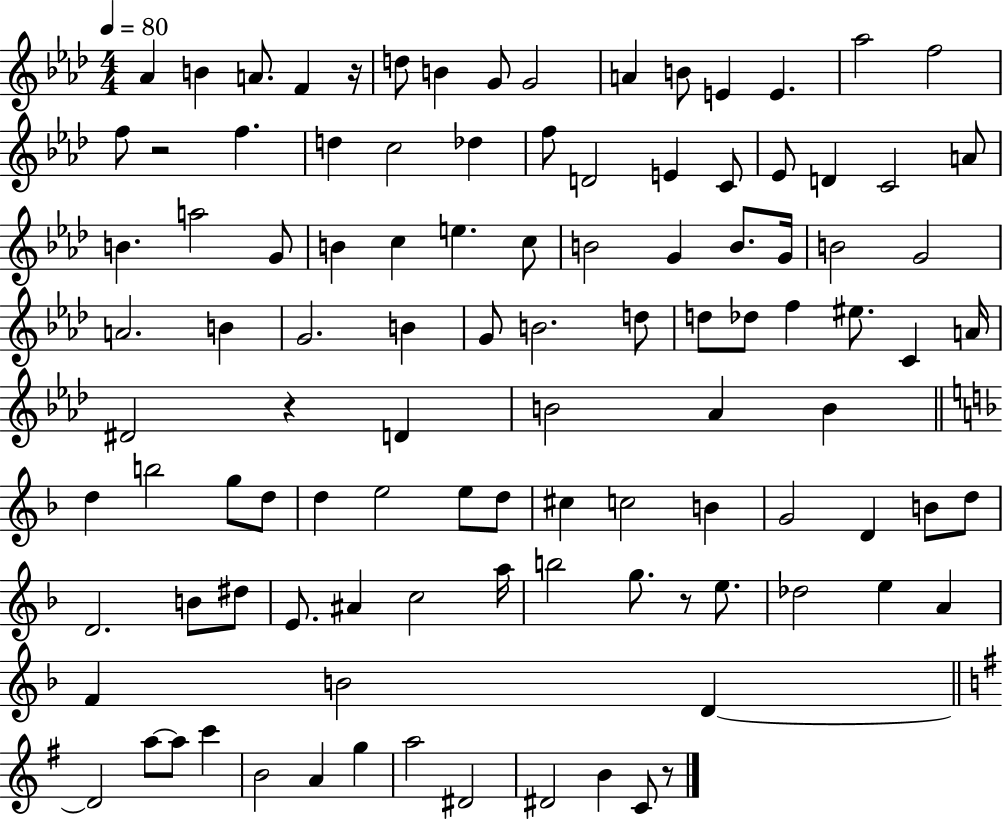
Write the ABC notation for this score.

X:1
T:
M:4/4
L:1/8
Q:1/4=80
K:Ab
A2 =B2 =A3/2 F2 z/2 | =d =B2 G G4 | =A2 =B =E2 =E3 | a4 f4 |
f z4 f3 | =d2 c4 _d2 | f =D4 =E2 C | E =D2 C4 =A |
=B3 =a4 G | =B2 c2 =e3 c | =B4 G2 =B3/2 G/2 | =B4 G4 |
=A6 =B2 | G6 =B2 | G =B6 =d | =d _d f2 ^e3/2 C2 =A/2 |
^D4 z2 =D2 | =B4 A2 =B2 ||
K:Dm
d2 =b4 g d | d2 e4 e d | ^c2 =c4 =B2 | G4 D2 =B d |
D6 =B ^d | E3/2 ^A2 c4 =a/2 | =b4 g3/2 z e3/2 | _d4 e2 A2 |
F2 =B4 D2- ||
K:Em
D4 a- a c'2 | B4 A2 g2 | a4 ^D4 | ^D4 B2 C z |]